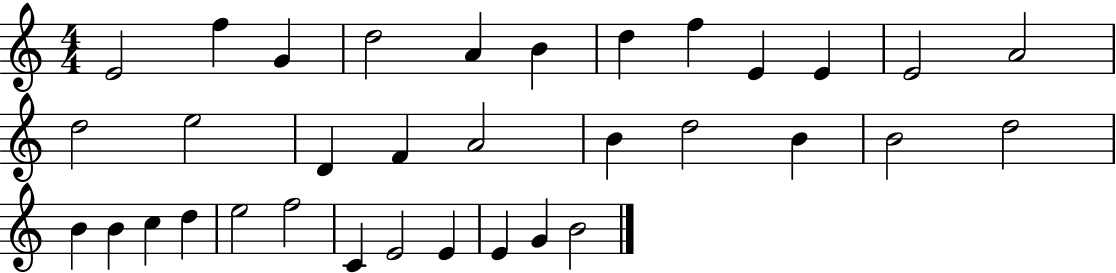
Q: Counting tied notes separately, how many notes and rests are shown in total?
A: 34